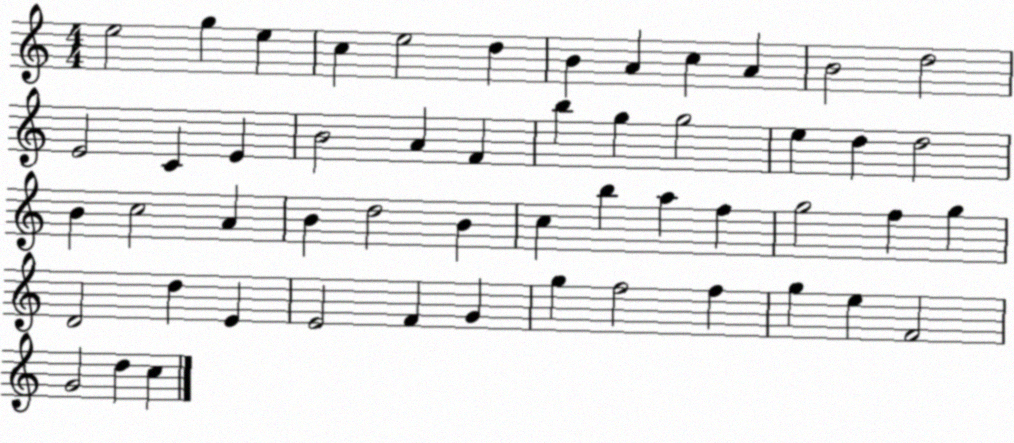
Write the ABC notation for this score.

X:1
T:
M:4/4
L:1/8
K:C
e4 g2 e2 | c2 e4 d2 | B2 A2 c2 A2 | B4 d4 |
E4 C2 E2 | B4 A2 F2 | b2 g2 g4 | e2 d2 d4 |
B2 c4 A2 | B2 d4 B2 | c2 b2 a2 f2 | g4 f2 g2 |
D4 d2 E2 | E4 F2 G2 | g2 f4 f2 | g2 e2 F4 |
G4 d2 c2 |]